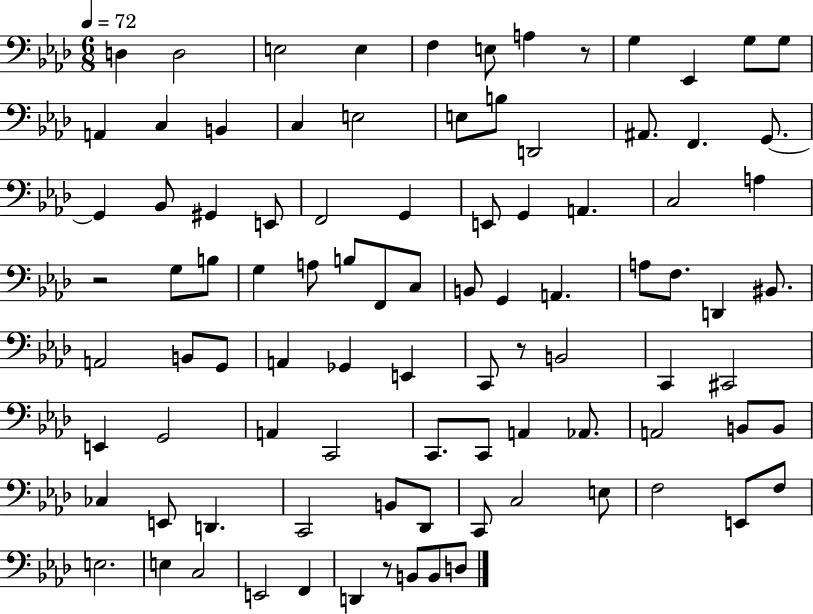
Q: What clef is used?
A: bass